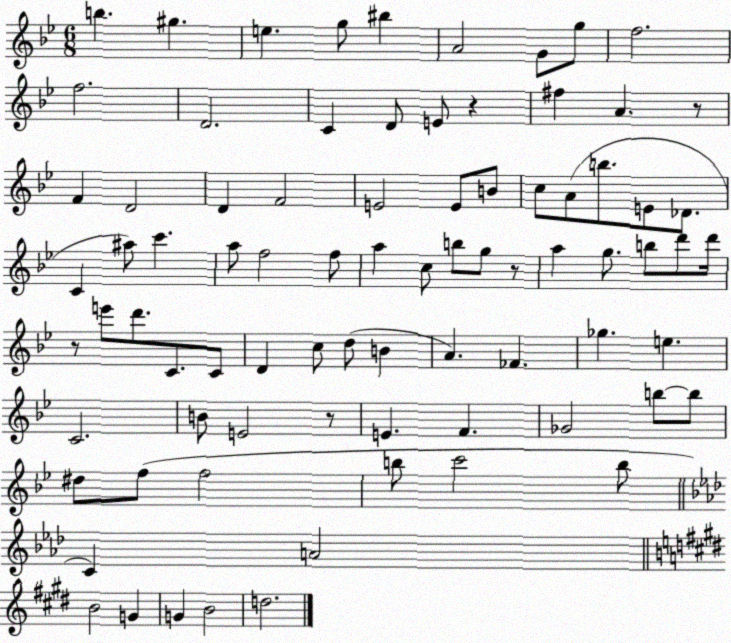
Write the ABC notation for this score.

X:1
T:
M:6/8
L:1/8
K:Bb
=b3 ^g3 | =e3 g ^b2 | A4 G g | f6 |
f6 | D6 | C2 D =E z2 | ^f2 A3 z |
F2 D4 | D2 F4 | =E4 =E =B | c (A =b3/2 =E _D3/2 |
C2 ^a) c'3 | a f4 f | a2 c =b g z | a2 g3/2 =b d' d'/2 |
z =e' d'3/2 C3/2 C | D2 c (d =B2 | A3) _F3 | _g3 =e3 |
C6 | =B =E4 z | =E3 F3 | _G4 =b- =b |
^d (f f4 | =b c'4 =b ||
K:Ab
C2) =A4 ||
K:E
B4 =G2 | =G2 B4 | =d6 |]